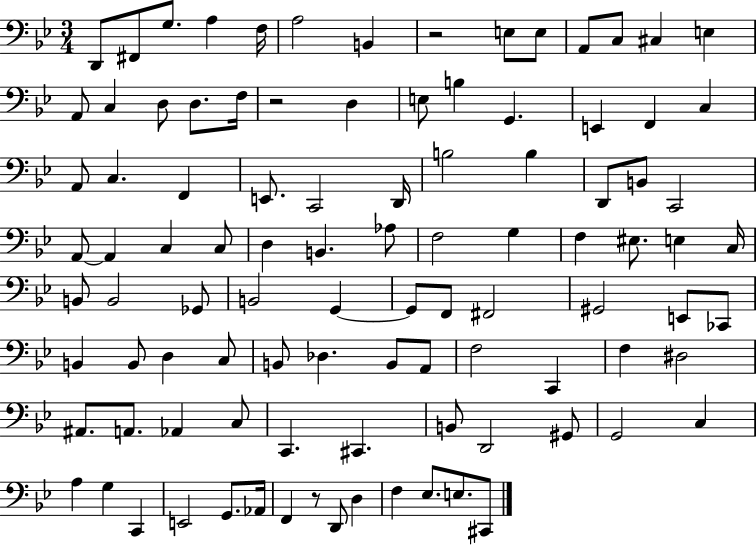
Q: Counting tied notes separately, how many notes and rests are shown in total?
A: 99